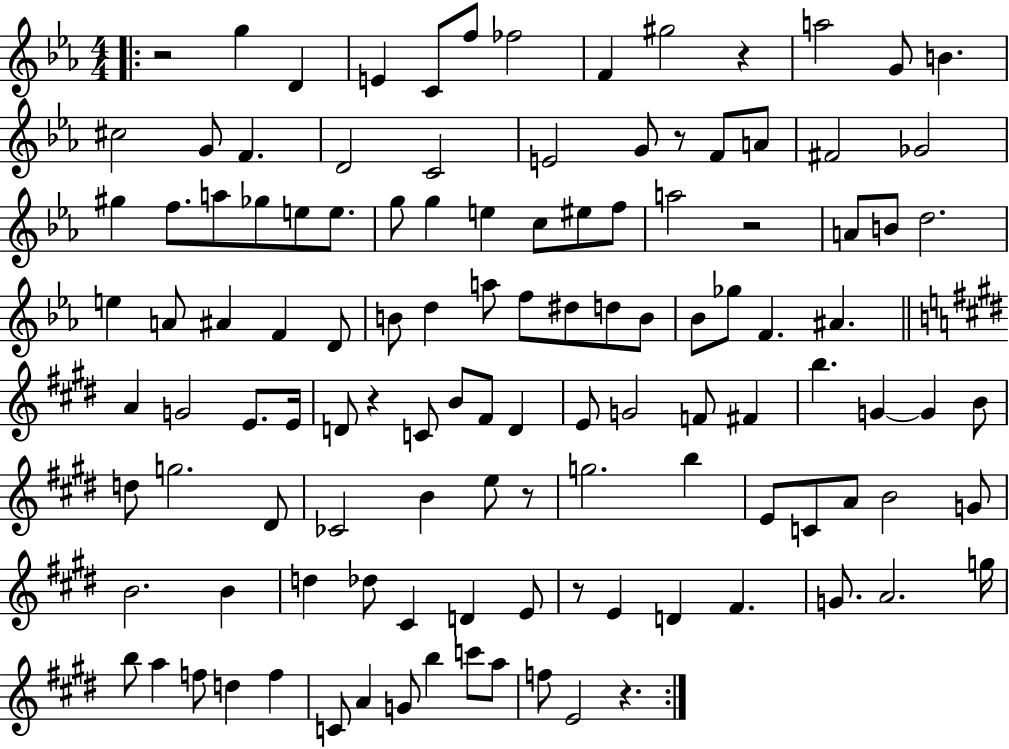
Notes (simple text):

R/h G5/q D4/q E4/q C4/e F5/e Fb5/h F4/q G#5/h R/q A5/h G4/e B4/q. C#5/h G4/e F4/q. D4/h C4/h E4/h G4/e R/e F4/e A4/e F#4/h Gb4/h G#5/q F5/e. A5/e Gb5/e E5/e E5/e. G5/e G5/q E5/q C5/e E#5/e F5/e A5/h R/h A4/e B4/e D5/h. E5/q A4/e A#4/q F4/q D4/e B4/e D5/q A5/e F5/e D#5/e D5/e B4/e Bb4/e Gb5/e F4/q. A#4/q. A4/q G4/h E4/e. E4/s D4/e R/q C4/e B4/e F#4/e D4/q E4/e G4/h F4/e F#4/q B5/q. G4/q G4/q B4/e D5/e G5/h. D#4/e Cb4/h B4/q E5/e R/e G5/h. B5/q E4/e C4/e A4/e B4/h G4/e B4/h. B4/q D5/q Db5/e C#4/q D4/q E4/e R/e E4/q D4/q F#4/q. G4/e. A4/h. G5/s B5/e A5/q F5/e D5/q F5/q C4/e A4/q G4/e B5/q C6/e A5/e F5/e E4/h R/q.